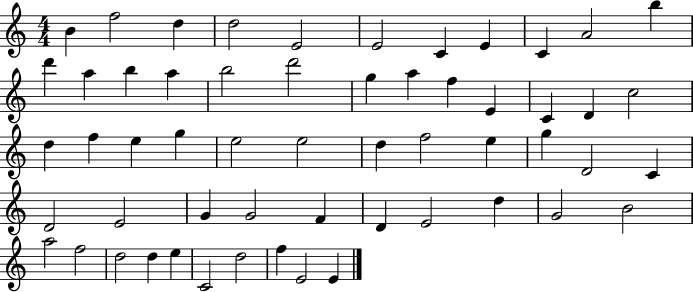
X:1
T:
M:4/4
L:1/8
K:C
B2 f4 d2 | d4 E4 | E4 C2 E2 | C2 A4 b2 |
d'2 a2 b2 a2 | b4 d'4 | g2 a2 f2 E2 | C2 D2 c4 |
d2 f2 e2 g2 | e4 e4 | d2 f4 e2 | g2 D4 C2 |
D4 E4 | G2 G4 F2 | D2 E4 d2 | G4 B4 |
a4 f4 | d4 d2 e2 | C4 d4 | f2 E4 E2 |]